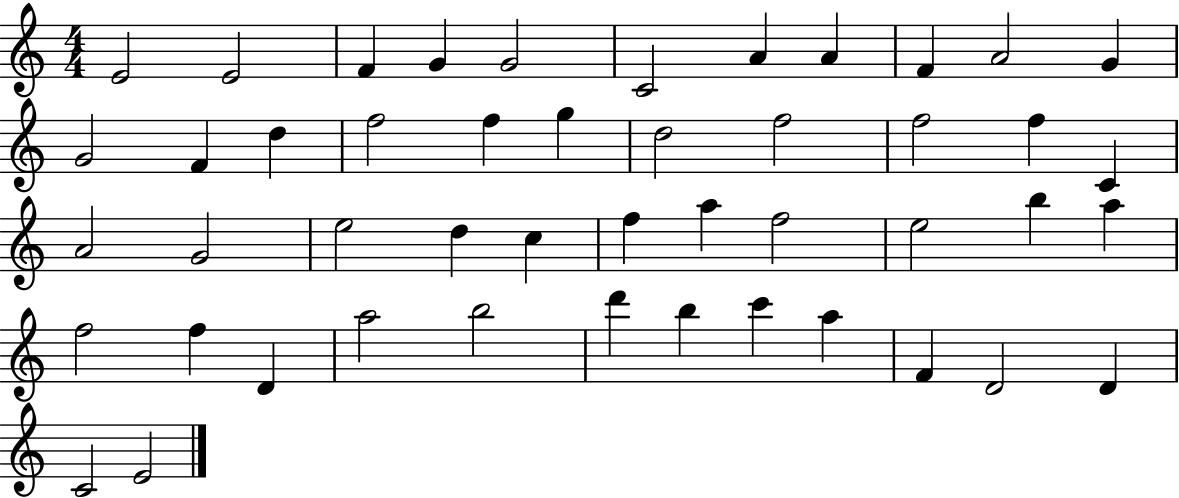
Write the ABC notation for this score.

X:1
T:
M:4/4
L:1/8
K:C
E4 E4 | F2 G2 G4 | C4 A2 A2 | F2 A4 G2 |
G4 F2 d2 | f4 f2 g2 | d4 f4 | f4 f2 C2 |
A4 G4 | e4 d2 c2 | f2 a2 f4 | e4 b2 a2 |
f4 f2 D2 | a4 b4 | d'2 b2 c'2 a2 | F2 D4 D2 |
C4 E4 |]